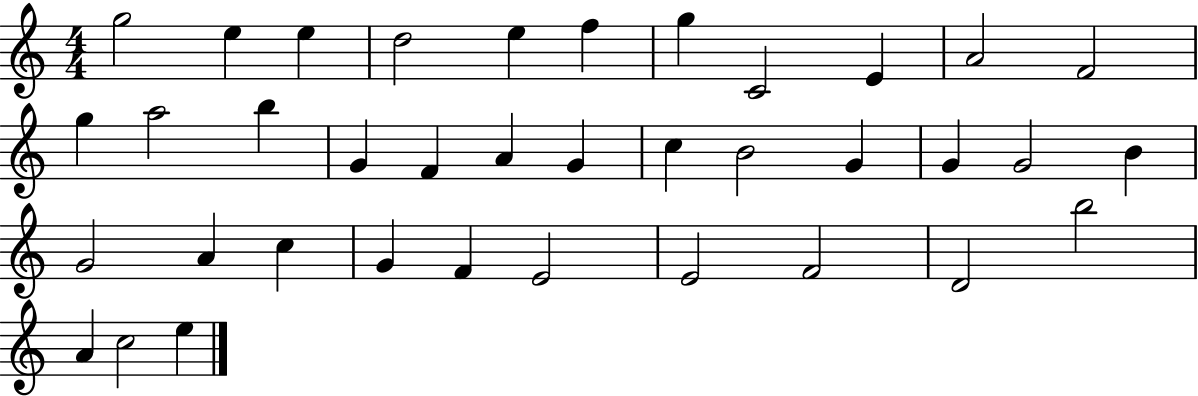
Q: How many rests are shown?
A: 0